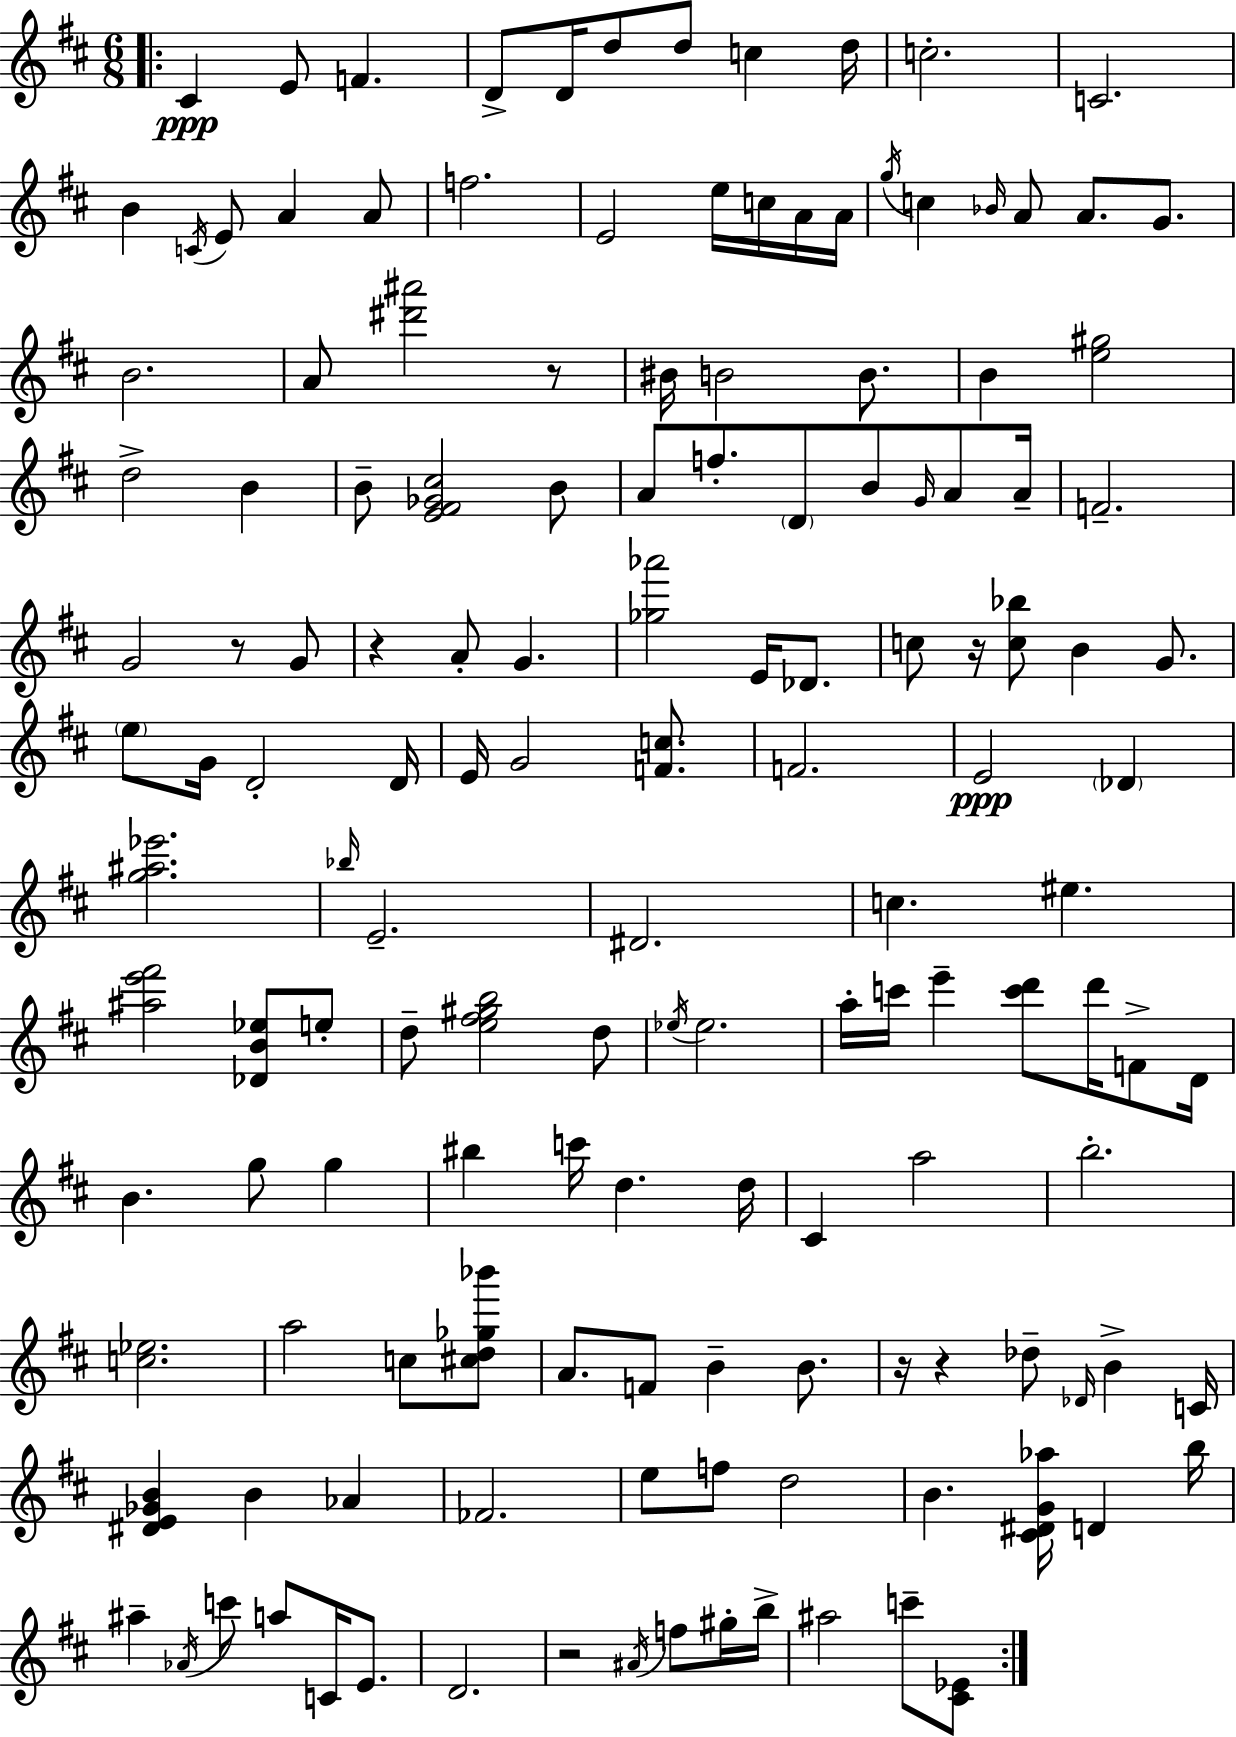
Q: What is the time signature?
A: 6/8